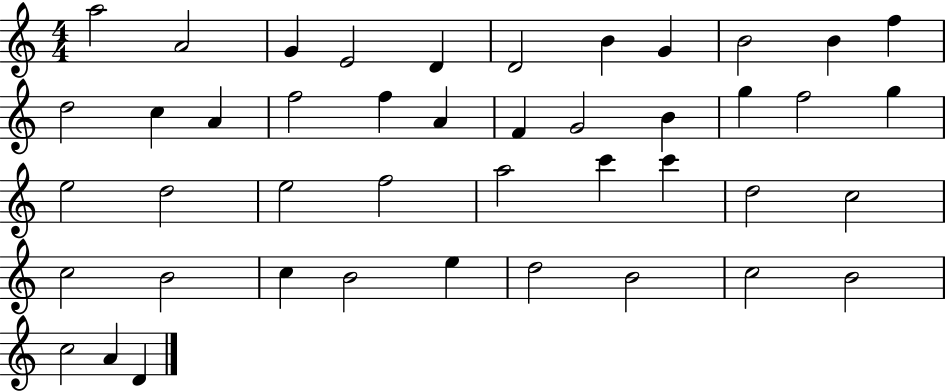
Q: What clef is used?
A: treble